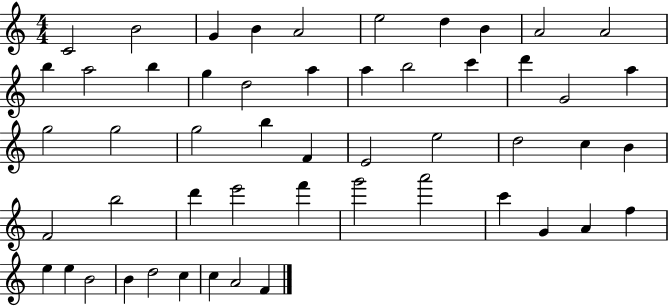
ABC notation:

X:1
T:
M:4/4
L:1/8
K:C
C4 B4 | G2 B2 A4 | e4 d2 B2 | A4 A4 |
b2 a4 b2 | g2 d4 a2 | a2 b4 c'2 | d'2 G4 a2 |
g4 g4 | g4 b2 F2 | E4 e4 | d4 c2 B2 |
F4 b4 | d'2 e'4 f'2 | g'4 a'4 | c'2 G2 A2 f2 |
e2 e2 B4 | B2 d4 c2 | c2 A4 F2 |]